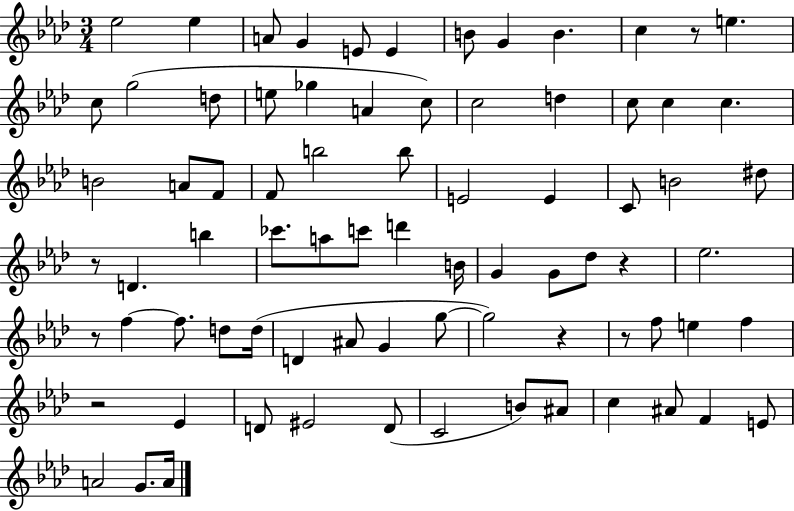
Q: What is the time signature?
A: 3/4